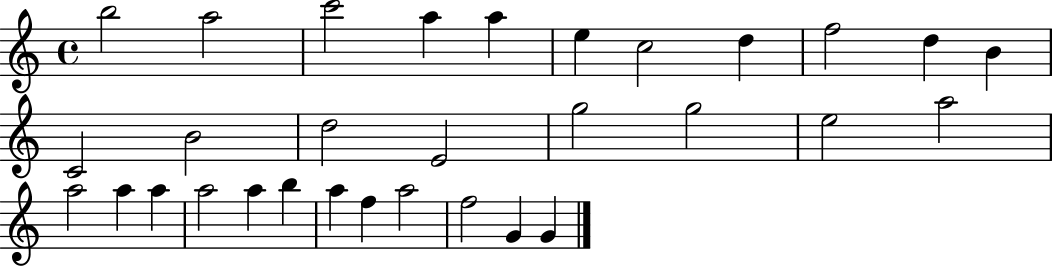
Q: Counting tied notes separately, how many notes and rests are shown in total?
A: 31